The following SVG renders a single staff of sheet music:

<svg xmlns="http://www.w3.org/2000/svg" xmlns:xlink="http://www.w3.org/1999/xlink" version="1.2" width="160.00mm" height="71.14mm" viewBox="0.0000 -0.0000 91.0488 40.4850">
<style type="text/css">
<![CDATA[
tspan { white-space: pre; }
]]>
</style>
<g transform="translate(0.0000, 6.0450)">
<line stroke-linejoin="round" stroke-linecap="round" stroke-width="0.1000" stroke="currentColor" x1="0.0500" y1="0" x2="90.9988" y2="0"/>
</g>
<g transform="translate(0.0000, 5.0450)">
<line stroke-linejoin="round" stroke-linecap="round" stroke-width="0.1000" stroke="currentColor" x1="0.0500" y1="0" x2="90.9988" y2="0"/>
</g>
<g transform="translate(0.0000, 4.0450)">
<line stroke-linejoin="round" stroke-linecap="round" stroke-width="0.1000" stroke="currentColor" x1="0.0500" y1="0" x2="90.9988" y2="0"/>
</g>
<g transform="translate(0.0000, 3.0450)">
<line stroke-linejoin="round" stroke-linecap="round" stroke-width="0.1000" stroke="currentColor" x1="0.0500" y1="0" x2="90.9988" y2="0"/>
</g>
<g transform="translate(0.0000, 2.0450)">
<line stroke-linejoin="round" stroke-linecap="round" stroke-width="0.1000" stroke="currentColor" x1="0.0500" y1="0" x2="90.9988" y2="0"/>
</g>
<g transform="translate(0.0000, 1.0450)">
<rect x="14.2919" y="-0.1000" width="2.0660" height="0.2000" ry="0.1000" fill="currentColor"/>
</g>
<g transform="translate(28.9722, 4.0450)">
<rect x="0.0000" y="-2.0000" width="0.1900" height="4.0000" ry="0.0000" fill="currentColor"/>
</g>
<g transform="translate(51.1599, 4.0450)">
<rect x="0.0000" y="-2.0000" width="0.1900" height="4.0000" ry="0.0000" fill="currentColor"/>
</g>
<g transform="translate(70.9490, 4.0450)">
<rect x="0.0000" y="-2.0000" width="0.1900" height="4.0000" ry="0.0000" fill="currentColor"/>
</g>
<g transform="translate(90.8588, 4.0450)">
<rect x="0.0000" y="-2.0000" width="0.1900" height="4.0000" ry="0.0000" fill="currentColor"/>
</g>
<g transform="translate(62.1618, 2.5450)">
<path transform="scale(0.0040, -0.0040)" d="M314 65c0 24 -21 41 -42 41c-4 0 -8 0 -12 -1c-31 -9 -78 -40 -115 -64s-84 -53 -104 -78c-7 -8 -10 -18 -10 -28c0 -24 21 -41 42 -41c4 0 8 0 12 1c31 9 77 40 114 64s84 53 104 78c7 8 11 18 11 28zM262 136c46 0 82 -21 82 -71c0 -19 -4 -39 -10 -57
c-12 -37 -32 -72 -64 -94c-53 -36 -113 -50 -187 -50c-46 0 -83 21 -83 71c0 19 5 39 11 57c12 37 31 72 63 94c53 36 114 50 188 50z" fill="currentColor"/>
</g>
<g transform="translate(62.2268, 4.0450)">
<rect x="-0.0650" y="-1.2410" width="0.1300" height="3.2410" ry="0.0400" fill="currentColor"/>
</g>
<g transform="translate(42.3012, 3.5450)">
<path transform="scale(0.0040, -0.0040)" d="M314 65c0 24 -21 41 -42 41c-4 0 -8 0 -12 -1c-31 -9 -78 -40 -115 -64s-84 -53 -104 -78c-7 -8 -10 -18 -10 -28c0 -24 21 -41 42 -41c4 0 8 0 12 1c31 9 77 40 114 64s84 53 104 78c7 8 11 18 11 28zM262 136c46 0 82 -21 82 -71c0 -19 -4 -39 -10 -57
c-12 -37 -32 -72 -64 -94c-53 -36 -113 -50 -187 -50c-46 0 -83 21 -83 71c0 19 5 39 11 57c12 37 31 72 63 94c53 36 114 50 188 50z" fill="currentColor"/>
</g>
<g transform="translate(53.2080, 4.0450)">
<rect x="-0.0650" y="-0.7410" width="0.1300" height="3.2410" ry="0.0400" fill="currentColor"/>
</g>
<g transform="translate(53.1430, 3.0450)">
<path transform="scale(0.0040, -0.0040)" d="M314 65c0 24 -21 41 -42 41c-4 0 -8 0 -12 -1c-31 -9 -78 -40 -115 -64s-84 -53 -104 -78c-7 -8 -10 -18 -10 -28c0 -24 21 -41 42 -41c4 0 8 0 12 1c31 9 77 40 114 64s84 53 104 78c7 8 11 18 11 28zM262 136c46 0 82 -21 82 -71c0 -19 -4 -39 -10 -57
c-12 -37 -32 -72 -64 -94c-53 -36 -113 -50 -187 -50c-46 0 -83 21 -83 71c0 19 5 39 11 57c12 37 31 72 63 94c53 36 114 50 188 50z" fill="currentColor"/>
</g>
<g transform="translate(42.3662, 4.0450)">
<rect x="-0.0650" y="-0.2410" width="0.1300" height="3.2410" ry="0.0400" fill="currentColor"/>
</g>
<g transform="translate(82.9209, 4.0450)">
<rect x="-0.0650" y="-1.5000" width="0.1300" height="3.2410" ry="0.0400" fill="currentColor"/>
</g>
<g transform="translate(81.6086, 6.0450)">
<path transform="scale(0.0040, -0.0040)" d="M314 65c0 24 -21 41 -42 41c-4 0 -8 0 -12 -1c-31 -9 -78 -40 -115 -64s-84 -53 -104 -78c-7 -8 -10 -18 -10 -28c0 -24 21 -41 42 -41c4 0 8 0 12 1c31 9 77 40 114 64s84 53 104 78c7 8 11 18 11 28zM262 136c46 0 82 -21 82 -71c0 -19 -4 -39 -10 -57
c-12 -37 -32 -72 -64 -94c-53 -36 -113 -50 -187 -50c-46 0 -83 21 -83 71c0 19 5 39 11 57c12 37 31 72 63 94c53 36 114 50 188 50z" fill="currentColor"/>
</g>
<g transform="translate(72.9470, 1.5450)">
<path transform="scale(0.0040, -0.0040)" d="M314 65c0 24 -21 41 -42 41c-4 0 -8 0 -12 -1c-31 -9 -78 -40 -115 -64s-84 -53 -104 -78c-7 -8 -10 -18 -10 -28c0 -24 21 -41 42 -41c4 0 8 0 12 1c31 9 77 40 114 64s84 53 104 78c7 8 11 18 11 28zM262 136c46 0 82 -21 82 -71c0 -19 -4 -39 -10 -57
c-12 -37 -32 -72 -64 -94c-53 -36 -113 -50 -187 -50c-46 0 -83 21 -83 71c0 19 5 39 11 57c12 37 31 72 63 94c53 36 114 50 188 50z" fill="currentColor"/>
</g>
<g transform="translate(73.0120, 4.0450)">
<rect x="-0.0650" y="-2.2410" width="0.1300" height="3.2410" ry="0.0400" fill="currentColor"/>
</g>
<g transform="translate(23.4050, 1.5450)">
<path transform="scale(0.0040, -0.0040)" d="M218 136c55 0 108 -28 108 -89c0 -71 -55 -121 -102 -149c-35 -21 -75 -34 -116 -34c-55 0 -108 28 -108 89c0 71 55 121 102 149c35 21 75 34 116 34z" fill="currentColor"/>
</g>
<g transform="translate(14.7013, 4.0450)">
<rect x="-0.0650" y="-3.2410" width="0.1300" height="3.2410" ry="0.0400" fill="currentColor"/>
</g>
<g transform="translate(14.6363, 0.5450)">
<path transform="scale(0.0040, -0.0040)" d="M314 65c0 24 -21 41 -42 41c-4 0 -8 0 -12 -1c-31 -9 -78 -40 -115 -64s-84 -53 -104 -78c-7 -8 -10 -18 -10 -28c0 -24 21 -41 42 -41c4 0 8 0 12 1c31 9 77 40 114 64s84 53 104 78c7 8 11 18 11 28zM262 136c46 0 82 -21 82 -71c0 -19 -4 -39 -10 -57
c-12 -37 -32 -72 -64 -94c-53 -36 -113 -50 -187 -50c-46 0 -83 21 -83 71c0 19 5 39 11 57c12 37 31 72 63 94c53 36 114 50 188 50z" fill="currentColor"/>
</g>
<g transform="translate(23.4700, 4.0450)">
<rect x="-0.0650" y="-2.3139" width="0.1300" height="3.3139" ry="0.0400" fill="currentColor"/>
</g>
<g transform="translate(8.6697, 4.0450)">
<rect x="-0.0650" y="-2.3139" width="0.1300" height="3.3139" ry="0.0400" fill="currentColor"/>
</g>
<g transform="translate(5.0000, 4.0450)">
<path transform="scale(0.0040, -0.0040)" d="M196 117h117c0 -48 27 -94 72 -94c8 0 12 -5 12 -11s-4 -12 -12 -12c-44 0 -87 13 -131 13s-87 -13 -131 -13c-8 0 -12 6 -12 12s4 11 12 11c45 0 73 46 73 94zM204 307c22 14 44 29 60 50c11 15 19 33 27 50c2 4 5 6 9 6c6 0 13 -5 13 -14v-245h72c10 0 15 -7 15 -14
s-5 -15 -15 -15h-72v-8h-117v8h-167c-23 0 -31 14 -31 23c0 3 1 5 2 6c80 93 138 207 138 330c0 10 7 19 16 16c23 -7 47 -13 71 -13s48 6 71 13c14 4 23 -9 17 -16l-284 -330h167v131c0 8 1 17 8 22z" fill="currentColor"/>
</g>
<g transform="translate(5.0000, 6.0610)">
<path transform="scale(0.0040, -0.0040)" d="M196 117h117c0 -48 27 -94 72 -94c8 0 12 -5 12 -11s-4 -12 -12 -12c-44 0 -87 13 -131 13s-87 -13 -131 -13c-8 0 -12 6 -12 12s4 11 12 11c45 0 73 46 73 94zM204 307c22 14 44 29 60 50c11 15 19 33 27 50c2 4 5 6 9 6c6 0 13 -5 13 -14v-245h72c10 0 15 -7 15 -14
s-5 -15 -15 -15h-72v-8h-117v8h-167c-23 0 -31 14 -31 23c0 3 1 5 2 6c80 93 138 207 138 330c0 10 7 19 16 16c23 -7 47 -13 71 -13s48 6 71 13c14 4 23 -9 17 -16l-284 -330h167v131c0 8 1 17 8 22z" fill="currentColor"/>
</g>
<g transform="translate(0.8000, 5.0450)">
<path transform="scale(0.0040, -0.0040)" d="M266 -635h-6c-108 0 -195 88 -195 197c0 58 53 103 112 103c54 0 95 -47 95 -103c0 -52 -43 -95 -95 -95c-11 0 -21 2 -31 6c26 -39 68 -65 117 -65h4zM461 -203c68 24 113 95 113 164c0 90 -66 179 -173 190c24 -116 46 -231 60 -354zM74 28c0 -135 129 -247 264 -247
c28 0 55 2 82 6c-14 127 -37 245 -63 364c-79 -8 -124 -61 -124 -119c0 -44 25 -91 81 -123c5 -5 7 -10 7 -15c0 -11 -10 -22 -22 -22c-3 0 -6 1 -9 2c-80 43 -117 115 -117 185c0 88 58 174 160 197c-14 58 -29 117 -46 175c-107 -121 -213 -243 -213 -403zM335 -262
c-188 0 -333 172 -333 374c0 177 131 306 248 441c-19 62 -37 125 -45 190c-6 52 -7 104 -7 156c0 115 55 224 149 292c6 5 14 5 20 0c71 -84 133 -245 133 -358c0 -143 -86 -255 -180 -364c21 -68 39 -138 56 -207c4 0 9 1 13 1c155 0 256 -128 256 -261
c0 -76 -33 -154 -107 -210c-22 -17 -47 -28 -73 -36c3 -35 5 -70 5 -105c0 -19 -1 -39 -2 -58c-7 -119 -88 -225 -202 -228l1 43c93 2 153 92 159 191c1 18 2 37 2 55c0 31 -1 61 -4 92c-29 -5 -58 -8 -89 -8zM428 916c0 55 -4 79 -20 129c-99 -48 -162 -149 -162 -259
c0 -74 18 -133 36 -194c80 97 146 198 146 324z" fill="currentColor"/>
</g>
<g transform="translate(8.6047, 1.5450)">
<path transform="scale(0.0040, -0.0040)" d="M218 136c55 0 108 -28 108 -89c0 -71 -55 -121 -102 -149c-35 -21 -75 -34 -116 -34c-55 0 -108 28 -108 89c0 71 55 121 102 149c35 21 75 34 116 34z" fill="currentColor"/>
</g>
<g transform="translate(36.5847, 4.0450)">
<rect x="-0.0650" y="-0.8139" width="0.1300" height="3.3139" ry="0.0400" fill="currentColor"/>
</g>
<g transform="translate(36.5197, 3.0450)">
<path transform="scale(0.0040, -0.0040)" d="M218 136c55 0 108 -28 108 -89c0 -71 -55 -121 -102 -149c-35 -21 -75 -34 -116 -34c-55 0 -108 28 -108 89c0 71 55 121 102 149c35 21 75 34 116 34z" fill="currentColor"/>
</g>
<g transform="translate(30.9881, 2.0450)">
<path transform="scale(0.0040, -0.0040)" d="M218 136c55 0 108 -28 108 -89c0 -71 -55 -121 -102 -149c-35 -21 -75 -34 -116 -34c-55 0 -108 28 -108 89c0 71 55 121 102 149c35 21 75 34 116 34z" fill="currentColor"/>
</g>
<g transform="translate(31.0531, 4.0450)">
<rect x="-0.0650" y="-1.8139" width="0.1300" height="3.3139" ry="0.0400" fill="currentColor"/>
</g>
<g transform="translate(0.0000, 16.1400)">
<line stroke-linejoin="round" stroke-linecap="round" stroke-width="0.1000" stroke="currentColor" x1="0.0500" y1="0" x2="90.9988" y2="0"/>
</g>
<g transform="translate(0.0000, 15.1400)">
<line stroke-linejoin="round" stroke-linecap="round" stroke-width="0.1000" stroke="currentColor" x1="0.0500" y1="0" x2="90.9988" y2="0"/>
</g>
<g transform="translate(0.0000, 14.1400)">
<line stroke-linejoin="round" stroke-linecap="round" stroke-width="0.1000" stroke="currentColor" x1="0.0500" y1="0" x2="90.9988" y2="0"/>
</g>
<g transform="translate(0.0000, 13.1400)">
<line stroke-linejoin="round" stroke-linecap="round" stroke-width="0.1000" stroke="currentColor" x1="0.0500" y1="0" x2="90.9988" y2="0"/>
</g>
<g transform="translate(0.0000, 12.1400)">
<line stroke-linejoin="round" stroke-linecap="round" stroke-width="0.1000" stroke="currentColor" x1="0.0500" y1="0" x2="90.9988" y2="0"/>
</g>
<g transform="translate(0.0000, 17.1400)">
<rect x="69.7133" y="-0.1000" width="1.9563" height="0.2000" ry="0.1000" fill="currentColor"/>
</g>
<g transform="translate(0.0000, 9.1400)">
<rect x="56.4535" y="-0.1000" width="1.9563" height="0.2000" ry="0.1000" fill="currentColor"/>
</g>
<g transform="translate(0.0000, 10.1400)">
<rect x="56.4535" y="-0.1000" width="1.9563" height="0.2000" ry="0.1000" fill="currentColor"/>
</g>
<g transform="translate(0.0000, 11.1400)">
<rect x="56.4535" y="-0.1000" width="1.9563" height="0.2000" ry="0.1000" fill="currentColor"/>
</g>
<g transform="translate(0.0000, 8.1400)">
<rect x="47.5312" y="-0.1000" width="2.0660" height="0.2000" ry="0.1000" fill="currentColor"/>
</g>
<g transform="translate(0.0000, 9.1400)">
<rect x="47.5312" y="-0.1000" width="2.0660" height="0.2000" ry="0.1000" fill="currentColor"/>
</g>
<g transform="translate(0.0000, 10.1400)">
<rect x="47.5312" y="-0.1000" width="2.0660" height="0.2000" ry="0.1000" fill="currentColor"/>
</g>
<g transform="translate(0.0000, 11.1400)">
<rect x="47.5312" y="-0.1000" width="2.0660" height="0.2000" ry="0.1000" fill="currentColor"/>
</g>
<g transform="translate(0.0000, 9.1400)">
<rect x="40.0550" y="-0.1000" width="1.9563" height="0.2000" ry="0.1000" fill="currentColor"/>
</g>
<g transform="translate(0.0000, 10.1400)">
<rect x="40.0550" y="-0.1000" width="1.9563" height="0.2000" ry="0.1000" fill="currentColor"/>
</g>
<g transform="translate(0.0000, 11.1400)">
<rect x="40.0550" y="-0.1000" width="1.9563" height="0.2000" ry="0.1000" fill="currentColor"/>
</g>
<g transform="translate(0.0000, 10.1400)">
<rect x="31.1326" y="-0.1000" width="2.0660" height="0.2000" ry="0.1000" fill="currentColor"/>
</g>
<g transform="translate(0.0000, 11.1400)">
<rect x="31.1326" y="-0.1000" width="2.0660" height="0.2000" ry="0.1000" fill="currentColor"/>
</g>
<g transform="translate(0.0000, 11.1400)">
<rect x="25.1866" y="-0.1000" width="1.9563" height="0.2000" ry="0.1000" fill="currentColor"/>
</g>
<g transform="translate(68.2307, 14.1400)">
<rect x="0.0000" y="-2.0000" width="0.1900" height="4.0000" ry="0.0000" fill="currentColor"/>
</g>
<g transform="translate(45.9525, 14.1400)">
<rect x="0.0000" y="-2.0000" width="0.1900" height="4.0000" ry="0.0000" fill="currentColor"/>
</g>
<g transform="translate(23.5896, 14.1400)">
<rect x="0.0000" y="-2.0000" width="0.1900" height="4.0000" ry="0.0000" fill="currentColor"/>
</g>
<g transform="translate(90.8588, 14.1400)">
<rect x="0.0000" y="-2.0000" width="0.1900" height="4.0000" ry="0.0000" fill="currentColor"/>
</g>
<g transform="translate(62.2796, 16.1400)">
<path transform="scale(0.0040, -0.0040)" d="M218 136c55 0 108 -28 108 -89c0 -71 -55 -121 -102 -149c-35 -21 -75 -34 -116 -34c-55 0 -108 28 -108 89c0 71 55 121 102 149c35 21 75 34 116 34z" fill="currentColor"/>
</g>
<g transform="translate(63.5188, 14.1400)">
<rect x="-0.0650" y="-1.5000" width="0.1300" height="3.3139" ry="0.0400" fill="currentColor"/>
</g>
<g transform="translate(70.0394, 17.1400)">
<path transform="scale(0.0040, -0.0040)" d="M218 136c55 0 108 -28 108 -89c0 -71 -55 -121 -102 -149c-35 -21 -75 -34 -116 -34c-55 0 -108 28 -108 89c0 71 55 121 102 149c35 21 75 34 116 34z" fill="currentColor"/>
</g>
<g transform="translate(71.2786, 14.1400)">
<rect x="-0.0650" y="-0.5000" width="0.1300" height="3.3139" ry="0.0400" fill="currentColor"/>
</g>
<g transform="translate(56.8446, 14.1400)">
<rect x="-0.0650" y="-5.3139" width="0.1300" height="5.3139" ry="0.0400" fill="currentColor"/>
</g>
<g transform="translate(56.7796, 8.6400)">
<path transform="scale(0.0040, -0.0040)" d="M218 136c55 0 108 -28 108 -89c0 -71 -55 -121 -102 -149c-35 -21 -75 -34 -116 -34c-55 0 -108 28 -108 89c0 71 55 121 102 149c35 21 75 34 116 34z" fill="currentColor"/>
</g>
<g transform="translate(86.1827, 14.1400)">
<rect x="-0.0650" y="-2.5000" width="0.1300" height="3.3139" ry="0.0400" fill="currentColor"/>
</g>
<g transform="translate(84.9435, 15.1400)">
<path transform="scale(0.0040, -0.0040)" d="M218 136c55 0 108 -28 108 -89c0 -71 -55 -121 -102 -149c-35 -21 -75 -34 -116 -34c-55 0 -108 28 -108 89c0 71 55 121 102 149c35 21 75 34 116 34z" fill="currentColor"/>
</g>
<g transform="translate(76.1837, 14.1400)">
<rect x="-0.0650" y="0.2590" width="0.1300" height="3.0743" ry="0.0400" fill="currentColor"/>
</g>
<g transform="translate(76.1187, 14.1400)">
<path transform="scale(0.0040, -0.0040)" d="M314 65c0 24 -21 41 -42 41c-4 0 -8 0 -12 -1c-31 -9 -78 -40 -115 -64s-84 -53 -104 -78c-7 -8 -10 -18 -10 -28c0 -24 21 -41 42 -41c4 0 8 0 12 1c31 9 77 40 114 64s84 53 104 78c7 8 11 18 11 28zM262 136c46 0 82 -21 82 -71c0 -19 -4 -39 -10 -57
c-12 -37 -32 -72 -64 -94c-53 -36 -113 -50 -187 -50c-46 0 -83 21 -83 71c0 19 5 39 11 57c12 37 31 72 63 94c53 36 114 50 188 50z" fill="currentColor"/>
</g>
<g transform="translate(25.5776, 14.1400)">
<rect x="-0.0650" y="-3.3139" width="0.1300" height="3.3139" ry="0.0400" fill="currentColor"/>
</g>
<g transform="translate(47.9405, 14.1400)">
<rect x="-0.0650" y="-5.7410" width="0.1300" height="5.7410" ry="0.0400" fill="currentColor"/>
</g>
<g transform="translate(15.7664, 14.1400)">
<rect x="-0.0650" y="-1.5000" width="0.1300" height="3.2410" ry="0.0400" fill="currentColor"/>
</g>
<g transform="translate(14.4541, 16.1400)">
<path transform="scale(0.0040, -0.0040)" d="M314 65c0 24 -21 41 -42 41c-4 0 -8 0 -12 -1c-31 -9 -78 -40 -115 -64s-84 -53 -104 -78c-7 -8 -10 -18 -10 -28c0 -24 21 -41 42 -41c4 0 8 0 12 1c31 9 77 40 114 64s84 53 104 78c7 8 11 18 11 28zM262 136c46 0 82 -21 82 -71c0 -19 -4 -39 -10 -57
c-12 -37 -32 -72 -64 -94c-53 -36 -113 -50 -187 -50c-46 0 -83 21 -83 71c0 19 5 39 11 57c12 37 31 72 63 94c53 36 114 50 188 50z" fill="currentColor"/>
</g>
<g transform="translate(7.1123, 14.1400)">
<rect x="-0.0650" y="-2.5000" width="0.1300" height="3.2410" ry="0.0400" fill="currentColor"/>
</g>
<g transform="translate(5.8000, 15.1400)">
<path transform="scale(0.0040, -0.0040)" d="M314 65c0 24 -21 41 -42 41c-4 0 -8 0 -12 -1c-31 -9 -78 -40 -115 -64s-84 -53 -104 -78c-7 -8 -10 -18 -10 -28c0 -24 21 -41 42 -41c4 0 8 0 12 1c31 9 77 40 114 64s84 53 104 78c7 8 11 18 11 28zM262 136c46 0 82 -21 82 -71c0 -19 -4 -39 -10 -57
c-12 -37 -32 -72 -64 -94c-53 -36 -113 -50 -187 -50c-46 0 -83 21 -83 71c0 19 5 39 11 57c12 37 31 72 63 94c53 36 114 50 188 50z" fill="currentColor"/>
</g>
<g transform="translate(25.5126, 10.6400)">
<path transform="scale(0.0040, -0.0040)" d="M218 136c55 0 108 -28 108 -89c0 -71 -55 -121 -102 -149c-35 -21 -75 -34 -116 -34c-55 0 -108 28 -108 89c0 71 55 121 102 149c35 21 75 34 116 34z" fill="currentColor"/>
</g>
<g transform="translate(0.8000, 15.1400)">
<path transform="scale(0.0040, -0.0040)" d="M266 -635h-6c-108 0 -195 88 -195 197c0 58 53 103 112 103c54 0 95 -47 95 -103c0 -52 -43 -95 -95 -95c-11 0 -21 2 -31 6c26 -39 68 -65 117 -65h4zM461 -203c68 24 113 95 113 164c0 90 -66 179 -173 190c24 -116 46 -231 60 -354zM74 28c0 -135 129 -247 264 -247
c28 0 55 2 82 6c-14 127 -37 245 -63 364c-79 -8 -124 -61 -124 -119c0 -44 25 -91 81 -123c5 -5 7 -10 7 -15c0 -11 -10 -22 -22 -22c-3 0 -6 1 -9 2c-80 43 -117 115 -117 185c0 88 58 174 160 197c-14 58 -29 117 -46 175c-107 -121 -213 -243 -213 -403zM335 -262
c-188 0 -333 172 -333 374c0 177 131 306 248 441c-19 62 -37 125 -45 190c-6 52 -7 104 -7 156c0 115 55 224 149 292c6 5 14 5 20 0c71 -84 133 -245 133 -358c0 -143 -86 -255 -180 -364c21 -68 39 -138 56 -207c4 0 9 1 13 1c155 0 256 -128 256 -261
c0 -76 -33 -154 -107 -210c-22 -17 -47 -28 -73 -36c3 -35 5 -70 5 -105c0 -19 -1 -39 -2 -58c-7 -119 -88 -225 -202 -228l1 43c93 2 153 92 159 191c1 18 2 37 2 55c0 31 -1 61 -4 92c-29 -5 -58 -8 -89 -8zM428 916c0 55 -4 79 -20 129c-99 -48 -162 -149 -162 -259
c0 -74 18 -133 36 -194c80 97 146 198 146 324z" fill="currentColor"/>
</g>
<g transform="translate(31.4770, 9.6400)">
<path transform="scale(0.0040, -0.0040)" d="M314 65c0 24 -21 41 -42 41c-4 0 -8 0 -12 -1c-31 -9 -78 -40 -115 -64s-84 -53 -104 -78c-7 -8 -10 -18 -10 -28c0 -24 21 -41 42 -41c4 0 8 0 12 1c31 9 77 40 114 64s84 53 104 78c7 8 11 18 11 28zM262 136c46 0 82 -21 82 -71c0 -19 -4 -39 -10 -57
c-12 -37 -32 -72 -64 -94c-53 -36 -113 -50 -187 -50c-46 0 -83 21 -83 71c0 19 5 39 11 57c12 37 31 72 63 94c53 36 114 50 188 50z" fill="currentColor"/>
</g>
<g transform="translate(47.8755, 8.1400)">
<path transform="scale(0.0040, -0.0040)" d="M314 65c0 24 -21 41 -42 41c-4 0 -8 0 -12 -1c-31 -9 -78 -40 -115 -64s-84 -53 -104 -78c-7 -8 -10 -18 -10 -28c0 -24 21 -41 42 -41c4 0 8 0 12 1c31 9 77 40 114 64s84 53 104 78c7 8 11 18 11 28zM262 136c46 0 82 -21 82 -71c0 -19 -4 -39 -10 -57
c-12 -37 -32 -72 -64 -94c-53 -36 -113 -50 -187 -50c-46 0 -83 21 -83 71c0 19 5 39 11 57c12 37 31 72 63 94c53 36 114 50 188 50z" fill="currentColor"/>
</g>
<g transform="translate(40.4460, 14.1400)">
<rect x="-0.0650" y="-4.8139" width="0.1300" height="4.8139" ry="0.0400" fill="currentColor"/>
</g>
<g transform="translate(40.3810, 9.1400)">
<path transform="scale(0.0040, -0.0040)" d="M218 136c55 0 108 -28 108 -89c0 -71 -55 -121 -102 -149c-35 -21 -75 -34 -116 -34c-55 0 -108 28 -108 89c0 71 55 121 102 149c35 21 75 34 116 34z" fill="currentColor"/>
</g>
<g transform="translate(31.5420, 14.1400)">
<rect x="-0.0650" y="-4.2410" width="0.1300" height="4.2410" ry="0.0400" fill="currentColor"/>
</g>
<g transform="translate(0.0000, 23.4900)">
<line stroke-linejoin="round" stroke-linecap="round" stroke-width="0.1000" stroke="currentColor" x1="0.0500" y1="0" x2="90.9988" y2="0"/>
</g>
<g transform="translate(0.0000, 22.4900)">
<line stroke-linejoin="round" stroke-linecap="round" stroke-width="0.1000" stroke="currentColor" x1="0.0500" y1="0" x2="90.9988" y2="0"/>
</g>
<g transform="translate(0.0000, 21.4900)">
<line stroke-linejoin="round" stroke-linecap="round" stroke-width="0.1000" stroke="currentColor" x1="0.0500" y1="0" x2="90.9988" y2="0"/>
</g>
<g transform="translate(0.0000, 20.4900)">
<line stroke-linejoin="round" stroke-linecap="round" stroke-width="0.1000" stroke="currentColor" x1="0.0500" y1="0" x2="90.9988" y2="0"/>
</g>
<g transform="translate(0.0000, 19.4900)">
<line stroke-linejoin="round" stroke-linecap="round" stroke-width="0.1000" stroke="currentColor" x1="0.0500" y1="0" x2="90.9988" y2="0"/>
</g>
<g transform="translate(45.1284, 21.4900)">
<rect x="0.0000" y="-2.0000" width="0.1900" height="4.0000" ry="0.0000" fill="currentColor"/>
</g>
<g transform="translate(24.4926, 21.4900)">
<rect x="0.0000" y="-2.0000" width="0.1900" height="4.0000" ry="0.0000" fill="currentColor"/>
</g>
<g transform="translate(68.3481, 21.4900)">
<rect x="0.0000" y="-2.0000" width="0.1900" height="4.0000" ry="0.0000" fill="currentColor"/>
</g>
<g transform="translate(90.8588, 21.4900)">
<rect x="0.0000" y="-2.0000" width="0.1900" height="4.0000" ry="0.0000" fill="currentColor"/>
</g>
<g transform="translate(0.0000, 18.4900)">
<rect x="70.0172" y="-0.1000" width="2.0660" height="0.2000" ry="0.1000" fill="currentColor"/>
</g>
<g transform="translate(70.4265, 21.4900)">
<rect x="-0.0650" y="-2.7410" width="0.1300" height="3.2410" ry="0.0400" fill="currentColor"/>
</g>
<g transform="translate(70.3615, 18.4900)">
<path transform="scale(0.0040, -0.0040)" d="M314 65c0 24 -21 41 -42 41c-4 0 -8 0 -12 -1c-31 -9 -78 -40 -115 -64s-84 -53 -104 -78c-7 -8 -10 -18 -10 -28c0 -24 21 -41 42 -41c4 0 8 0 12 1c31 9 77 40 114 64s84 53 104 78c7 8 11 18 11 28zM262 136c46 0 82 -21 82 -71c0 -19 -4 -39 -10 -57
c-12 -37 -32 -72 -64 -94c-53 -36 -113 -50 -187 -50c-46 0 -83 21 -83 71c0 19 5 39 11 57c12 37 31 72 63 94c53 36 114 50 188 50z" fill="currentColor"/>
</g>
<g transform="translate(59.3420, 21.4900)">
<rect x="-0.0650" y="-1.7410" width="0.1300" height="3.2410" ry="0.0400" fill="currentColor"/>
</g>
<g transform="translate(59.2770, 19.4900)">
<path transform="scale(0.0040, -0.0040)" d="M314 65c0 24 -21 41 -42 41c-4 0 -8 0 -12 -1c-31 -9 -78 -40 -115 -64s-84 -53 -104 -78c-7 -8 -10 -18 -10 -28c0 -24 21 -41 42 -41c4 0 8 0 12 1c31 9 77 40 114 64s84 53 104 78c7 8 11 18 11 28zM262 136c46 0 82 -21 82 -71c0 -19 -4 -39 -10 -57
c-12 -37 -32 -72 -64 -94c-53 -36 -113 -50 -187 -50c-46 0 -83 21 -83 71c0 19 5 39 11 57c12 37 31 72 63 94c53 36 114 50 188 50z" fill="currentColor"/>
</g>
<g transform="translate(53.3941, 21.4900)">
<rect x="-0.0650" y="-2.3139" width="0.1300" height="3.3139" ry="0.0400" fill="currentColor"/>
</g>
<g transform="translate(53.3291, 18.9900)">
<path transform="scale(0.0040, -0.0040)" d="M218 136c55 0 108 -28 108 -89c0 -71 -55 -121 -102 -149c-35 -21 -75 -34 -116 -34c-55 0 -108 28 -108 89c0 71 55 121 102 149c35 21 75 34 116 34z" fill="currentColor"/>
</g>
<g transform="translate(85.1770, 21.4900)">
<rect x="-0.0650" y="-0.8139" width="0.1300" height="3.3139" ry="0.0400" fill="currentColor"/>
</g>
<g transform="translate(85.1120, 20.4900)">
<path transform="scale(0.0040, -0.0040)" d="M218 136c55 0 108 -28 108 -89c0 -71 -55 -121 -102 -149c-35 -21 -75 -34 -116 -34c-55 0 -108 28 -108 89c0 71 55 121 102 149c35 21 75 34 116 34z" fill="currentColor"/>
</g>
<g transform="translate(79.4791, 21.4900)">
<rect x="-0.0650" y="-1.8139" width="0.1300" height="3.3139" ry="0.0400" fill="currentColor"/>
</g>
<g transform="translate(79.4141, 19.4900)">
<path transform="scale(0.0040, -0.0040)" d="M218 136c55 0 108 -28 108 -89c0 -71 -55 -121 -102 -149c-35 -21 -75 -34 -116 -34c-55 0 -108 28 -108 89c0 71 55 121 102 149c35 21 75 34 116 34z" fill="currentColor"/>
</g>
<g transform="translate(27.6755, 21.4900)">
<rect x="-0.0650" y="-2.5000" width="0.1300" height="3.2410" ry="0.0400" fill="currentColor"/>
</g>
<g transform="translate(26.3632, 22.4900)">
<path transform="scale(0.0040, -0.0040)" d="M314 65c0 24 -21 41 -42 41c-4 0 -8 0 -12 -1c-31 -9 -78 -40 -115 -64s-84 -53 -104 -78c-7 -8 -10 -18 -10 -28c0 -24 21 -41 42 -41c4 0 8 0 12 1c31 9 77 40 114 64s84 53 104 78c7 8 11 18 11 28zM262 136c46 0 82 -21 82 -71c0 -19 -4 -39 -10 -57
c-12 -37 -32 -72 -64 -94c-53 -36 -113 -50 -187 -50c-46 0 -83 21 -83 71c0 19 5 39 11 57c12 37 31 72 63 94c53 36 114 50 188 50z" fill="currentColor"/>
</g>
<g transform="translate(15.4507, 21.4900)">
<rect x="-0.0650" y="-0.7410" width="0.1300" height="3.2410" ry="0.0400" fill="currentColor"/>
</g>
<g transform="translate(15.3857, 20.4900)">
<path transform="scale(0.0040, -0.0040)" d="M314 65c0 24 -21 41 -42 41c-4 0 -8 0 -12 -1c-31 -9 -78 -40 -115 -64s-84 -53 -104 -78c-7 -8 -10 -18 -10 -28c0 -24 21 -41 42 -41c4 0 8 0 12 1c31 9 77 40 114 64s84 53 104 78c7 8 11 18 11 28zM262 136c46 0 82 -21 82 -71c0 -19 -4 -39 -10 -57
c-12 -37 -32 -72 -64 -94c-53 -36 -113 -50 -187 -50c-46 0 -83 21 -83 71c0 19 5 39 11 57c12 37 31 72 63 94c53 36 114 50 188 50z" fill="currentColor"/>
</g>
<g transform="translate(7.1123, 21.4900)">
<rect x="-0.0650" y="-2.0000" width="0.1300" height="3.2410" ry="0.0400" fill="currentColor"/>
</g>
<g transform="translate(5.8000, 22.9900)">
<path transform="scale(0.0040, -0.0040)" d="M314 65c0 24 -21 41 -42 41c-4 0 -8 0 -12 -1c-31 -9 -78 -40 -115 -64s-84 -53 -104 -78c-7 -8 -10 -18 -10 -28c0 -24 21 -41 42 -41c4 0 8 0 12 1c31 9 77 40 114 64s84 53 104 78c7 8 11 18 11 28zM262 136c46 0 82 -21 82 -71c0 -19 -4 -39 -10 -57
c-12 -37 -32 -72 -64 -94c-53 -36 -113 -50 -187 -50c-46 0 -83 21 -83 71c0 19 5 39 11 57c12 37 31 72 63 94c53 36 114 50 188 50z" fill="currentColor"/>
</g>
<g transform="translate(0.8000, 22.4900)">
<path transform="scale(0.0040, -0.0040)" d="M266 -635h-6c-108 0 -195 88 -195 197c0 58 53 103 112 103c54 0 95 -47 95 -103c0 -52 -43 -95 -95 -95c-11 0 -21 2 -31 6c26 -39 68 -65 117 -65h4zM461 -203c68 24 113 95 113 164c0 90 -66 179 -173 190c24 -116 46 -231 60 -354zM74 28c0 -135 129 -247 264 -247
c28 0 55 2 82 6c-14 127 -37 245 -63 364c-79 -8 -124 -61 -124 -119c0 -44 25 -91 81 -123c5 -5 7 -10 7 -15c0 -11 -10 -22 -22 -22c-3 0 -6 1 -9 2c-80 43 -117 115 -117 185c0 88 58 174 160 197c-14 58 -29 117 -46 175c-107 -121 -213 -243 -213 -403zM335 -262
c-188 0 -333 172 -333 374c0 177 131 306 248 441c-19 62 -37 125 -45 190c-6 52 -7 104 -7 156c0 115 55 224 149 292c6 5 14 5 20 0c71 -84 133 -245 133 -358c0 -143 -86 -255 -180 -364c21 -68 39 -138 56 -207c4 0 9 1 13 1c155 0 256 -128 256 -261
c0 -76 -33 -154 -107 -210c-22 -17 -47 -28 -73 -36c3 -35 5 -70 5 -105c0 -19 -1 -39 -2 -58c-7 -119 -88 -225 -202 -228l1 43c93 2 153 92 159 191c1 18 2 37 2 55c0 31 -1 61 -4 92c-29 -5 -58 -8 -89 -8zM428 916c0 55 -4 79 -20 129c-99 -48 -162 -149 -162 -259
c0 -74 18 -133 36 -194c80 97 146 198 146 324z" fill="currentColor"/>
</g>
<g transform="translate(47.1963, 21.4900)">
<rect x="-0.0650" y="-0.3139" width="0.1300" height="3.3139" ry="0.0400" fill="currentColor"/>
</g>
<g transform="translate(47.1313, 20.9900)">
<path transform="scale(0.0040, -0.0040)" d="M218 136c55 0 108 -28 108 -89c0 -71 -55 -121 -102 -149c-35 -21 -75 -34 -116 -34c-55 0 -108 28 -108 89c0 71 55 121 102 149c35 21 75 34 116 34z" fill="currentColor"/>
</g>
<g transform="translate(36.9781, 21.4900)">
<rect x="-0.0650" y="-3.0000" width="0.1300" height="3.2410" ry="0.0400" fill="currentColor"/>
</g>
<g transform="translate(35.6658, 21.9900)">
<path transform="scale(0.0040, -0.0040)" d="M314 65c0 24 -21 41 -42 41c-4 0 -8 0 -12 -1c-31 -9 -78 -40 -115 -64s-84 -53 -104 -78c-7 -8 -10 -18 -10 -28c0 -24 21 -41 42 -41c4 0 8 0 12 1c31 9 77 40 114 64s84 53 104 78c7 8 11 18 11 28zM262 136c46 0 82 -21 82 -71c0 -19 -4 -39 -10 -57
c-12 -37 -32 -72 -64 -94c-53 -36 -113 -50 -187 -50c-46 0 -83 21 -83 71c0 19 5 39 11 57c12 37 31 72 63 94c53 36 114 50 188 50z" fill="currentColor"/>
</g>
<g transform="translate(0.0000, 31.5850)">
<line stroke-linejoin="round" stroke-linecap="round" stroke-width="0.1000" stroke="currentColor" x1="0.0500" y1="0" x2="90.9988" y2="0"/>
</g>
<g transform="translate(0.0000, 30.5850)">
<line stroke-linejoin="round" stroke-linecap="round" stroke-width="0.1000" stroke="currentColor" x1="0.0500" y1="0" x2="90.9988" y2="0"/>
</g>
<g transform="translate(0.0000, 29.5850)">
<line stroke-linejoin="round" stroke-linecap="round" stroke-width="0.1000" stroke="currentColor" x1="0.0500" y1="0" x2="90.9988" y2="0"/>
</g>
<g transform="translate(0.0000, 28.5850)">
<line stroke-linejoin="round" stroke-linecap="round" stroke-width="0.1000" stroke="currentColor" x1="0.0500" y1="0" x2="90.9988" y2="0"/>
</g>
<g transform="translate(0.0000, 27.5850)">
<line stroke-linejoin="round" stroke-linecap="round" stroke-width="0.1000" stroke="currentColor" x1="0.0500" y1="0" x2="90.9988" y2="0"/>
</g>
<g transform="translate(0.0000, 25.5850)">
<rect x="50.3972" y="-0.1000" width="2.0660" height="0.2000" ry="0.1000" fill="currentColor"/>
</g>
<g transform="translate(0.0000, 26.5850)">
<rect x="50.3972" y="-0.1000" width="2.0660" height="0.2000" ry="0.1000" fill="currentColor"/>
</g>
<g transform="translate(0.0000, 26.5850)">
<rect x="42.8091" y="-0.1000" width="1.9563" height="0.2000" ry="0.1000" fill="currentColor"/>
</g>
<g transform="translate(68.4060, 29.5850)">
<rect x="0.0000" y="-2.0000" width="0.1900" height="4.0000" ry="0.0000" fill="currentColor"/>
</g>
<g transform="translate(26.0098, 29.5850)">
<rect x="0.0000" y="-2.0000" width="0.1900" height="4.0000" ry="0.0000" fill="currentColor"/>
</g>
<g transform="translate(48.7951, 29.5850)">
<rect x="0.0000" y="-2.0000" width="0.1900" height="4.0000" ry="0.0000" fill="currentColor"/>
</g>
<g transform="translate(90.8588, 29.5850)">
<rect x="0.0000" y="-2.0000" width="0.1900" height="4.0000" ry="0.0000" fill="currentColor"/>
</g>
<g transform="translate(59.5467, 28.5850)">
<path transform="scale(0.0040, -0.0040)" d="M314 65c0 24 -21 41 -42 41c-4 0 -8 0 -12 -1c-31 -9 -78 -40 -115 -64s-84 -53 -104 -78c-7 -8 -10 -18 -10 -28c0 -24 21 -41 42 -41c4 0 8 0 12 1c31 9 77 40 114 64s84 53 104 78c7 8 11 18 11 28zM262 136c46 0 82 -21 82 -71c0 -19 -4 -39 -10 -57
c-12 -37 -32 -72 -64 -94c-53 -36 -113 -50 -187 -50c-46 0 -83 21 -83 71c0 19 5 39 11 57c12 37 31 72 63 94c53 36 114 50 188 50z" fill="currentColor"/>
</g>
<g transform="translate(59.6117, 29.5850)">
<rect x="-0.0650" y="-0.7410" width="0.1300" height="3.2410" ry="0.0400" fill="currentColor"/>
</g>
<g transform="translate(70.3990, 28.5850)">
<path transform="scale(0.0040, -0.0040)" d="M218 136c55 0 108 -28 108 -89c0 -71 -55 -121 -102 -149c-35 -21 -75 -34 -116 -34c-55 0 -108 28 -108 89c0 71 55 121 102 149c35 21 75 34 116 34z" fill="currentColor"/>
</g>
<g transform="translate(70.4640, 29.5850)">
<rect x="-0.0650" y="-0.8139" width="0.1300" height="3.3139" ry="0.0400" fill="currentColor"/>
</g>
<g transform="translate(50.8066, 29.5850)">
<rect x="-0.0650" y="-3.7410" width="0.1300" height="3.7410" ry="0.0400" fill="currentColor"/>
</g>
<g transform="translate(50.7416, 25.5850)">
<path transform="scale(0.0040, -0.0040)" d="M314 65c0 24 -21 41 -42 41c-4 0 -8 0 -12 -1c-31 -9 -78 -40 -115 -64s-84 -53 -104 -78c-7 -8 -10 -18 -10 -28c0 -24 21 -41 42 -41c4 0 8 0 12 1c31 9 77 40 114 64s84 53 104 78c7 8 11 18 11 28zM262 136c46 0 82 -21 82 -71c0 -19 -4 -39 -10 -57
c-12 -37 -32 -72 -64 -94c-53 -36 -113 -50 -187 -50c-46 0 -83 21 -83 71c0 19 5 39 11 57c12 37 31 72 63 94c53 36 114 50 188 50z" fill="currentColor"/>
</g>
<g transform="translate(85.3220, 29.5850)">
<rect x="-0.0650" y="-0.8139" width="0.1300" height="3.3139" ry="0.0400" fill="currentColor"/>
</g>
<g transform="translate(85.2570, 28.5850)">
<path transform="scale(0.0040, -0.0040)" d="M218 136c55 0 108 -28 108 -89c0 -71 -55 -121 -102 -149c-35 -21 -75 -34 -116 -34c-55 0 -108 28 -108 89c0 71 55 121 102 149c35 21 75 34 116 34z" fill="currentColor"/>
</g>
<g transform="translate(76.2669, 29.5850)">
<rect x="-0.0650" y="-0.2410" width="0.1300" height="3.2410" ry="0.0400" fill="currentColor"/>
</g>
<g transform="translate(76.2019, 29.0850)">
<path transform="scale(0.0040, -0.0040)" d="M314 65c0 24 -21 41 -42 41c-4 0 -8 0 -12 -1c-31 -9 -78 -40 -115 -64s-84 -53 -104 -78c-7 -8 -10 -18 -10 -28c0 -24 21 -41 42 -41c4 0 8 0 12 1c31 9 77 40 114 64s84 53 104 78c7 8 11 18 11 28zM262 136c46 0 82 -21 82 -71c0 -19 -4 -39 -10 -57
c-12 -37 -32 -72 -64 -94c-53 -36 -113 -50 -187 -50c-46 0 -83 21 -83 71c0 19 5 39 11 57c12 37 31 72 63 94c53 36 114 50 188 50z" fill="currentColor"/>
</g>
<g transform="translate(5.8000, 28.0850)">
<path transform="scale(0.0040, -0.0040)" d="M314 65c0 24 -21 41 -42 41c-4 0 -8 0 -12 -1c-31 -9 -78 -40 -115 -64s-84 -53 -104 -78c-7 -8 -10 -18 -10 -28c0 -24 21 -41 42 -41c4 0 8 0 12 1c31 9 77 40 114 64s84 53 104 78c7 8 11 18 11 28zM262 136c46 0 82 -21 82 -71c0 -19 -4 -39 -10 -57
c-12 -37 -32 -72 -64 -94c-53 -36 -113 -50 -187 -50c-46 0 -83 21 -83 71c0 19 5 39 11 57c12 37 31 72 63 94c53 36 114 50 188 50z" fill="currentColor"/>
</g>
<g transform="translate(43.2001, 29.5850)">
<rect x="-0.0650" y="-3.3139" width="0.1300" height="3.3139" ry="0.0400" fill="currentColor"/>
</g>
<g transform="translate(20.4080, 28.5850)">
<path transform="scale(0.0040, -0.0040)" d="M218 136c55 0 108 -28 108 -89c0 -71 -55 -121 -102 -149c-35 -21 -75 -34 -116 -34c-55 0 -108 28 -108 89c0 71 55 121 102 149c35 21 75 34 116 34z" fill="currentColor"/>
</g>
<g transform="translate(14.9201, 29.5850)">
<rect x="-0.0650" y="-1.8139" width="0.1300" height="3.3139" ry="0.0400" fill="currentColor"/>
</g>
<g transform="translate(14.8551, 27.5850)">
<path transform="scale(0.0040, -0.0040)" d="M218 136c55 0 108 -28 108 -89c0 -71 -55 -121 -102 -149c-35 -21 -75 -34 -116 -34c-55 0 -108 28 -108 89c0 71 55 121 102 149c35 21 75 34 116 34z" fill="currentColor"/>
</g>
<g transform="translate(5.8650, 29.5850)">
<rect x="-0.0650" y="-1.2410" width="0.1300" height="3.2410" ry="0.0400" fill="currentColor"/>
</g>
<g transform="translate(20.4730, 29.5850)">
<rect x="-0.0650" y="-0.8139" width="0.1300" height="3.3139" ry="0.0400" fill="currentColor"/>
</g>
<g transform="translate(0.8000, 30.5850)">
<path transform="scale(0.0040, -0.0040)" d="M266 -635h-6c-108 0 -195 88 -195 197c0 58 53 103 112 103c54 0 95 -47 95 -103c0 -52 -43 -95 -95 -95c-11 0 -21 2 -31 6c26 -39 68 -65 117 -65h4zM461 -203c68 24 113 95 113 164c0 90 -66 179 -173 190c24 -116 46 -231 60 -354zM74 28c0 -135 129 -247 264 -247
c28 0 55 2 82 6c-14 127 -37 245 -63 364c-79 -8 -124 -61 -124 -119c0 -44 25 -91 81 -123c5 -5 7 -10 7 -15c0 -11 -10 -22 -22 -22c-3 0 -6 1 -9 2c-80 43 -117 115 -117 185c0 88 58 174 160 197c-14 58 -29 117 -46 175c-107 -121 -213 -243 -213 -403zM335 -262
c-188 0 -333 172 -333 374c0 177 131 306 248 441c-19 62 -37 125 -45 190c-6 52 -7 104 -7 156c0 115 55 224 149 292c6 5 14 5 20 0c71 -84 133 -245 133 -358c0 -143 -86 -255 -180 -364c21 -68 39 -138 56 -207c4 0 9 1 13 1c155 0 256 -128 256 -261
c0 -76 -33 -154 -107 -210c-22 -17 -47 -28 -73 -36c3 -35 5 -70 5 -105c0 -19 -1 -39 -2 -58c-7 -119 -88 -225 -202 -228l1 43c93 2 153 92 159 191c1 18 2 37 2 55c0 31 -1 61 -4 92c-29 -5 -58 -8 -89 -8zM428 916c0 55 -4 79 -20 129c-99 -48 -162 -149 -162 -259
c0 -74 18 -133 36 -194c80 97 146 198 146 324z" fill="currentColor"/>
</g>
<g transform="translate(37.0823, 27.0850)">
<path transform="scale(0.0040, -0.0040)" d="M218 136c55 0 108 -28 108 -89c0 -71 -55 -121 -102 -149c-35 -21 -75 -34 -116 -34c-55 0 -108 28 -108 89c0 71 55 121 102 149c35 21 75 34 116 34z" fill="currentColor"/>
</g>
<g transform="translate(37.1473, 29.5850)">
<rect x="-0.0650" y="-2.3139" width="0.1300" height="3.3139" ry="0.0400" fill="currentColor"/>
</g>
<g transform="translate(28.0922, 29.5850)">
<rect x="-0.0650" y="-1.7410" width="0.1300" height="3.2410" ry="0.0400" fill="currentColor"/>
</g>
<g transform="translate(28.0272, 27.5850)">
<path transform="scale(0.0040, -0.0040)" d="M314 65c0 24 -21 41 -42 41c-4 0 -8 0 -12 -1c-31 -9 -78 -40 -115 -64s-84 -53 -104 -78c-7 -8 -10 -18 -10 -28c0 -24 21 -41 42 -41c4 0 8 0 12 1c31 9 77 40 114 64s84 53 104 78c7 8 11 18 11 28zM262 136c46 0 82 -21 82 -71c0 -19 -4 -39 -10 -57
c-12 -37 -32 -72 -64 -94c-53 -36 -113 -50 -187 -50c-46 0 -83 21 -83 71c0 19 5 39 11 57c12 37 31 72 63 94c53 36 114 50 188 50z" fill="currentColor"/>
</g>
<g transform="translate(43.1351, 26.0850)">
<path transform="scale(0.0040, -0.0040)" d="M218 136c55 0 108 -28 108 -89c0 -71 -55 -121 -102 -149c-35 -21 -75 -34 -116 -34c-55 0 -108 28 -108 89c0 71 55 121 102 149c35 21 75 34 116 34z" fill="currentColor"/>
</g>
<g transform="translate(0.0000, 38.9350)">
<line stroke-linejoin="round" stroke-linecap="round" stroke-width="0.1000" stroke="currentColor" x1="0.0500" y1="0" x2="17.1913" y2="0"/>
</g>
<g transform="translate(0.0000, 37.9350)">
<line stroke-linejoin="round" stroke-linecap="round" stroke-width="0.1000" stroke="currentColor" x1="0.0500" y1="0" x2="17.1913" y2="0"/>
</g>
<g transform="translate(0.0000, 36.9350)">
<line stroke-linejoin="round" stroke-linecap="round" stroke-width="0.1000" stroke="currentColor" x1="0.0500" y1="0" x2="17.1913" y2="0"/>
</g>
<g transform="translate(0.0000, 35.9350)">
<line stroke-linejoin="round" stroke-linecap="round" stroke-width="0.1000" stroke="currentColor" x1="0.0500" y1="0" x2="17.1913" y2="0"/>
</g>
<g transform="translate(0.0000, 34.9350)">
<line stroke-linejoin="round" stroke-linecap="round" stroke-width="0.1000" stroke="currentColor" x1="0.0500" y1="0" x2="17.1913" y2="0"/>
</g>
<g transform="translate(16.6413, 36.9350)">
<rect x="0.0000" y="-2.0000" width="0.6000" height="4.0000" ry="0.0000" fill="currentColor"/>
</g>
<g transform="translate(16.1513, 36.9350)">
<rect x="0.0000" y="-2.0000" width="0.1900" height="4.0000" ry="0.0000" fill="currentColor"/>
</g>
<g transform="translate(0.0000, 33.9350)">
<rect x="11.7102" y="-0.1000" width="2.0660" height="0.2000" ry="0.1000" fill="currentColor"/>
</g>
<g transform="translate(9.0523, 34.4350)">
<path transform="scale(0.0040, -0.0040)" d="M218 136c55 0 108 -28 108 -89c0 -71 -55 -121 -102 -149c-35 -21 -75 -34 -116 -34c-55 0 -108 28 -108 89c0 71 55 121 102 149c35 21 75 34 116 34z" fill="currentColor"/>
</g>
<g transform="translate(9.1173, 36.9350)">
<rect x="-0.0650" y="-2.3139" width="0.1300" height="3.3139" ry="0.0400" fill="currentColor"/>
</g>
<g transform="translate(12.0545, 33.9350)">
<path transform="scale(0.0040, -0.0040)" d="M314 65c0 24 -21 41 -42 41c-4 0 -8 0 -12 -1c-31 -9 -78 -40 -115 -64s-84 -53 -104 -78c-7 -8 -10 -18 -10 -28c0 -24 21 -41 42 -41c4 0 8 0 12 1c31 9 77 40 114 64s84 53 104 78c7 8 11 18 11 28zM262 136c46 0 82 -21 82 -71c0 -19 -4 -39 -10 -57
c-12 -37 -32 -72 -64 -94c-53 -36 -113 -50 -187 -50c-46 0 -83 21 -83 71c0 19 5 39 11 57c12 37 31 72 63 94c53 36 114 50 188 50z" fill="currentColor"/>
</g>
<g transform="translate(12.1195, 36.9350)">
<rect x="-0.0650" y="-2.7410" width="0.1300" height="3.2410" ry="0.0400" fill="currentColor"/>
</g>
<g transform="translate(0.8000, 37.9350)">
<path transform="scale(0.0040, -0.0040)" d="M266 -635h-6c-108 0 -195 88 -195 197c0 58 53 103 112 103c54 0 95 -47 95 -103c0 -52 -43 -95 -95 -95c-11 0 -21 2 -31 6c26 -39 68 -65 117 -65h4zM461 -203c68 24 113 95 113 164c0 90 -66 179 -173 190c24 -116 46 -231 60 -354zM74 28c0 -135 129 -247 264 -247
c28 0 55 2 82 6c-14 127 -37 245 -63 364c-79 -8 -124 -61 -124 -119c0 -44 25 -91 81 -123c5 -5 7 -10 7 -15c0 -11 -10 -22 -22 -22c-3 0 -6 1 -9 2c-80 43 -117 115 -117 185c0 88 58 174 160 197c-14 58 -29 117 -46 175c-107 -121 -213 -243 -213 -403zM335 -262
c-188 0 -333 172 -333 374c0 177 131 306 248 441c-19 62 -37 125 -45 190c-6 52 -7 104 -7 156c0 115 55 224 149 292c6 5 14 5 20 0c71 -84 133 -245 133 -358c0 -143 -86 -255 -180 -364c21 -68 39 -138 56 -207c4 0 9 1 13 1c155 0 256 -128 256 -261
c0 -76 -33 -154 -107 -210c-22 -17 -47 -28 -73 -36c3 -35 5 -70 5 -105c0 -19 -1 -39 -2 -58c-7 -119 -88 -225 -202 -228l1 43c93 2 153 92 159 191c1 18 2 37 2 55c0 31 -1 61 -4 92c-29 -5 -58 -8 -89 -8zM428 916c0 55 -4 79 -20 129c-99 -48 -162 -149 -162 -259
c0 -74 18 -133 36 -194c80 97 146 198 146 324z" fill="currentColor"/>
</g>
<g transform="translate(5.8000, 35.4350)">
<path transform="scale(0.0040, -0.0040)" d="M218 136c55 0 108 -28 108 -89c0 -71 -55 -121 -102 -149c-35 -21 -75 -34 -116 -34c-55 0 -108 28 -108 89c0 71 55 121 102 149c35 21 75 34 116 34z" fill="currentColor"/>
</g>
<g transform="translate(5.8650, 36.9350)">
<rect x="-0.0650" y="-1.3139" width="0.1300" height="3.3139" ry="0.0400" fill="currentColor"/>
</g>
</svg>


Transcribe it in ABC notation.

X:1
T:
M:4/4
L:1/8
K:C
g2 b4 g2 | f2 d2 c4 | d4 e4 | g4 E4 |
G4 E4 | b2 d'4 e'2 | g'4 f'2 E2 | C2 B4 G2 |
F4 d4 | G4 A4 | c2 g2 f4 | a4 f2 d2 |
e4 f2 d2 | f4 g2 b2 | c'4 d4 | d2 c4 d2 |
e2 g2 a4 |]